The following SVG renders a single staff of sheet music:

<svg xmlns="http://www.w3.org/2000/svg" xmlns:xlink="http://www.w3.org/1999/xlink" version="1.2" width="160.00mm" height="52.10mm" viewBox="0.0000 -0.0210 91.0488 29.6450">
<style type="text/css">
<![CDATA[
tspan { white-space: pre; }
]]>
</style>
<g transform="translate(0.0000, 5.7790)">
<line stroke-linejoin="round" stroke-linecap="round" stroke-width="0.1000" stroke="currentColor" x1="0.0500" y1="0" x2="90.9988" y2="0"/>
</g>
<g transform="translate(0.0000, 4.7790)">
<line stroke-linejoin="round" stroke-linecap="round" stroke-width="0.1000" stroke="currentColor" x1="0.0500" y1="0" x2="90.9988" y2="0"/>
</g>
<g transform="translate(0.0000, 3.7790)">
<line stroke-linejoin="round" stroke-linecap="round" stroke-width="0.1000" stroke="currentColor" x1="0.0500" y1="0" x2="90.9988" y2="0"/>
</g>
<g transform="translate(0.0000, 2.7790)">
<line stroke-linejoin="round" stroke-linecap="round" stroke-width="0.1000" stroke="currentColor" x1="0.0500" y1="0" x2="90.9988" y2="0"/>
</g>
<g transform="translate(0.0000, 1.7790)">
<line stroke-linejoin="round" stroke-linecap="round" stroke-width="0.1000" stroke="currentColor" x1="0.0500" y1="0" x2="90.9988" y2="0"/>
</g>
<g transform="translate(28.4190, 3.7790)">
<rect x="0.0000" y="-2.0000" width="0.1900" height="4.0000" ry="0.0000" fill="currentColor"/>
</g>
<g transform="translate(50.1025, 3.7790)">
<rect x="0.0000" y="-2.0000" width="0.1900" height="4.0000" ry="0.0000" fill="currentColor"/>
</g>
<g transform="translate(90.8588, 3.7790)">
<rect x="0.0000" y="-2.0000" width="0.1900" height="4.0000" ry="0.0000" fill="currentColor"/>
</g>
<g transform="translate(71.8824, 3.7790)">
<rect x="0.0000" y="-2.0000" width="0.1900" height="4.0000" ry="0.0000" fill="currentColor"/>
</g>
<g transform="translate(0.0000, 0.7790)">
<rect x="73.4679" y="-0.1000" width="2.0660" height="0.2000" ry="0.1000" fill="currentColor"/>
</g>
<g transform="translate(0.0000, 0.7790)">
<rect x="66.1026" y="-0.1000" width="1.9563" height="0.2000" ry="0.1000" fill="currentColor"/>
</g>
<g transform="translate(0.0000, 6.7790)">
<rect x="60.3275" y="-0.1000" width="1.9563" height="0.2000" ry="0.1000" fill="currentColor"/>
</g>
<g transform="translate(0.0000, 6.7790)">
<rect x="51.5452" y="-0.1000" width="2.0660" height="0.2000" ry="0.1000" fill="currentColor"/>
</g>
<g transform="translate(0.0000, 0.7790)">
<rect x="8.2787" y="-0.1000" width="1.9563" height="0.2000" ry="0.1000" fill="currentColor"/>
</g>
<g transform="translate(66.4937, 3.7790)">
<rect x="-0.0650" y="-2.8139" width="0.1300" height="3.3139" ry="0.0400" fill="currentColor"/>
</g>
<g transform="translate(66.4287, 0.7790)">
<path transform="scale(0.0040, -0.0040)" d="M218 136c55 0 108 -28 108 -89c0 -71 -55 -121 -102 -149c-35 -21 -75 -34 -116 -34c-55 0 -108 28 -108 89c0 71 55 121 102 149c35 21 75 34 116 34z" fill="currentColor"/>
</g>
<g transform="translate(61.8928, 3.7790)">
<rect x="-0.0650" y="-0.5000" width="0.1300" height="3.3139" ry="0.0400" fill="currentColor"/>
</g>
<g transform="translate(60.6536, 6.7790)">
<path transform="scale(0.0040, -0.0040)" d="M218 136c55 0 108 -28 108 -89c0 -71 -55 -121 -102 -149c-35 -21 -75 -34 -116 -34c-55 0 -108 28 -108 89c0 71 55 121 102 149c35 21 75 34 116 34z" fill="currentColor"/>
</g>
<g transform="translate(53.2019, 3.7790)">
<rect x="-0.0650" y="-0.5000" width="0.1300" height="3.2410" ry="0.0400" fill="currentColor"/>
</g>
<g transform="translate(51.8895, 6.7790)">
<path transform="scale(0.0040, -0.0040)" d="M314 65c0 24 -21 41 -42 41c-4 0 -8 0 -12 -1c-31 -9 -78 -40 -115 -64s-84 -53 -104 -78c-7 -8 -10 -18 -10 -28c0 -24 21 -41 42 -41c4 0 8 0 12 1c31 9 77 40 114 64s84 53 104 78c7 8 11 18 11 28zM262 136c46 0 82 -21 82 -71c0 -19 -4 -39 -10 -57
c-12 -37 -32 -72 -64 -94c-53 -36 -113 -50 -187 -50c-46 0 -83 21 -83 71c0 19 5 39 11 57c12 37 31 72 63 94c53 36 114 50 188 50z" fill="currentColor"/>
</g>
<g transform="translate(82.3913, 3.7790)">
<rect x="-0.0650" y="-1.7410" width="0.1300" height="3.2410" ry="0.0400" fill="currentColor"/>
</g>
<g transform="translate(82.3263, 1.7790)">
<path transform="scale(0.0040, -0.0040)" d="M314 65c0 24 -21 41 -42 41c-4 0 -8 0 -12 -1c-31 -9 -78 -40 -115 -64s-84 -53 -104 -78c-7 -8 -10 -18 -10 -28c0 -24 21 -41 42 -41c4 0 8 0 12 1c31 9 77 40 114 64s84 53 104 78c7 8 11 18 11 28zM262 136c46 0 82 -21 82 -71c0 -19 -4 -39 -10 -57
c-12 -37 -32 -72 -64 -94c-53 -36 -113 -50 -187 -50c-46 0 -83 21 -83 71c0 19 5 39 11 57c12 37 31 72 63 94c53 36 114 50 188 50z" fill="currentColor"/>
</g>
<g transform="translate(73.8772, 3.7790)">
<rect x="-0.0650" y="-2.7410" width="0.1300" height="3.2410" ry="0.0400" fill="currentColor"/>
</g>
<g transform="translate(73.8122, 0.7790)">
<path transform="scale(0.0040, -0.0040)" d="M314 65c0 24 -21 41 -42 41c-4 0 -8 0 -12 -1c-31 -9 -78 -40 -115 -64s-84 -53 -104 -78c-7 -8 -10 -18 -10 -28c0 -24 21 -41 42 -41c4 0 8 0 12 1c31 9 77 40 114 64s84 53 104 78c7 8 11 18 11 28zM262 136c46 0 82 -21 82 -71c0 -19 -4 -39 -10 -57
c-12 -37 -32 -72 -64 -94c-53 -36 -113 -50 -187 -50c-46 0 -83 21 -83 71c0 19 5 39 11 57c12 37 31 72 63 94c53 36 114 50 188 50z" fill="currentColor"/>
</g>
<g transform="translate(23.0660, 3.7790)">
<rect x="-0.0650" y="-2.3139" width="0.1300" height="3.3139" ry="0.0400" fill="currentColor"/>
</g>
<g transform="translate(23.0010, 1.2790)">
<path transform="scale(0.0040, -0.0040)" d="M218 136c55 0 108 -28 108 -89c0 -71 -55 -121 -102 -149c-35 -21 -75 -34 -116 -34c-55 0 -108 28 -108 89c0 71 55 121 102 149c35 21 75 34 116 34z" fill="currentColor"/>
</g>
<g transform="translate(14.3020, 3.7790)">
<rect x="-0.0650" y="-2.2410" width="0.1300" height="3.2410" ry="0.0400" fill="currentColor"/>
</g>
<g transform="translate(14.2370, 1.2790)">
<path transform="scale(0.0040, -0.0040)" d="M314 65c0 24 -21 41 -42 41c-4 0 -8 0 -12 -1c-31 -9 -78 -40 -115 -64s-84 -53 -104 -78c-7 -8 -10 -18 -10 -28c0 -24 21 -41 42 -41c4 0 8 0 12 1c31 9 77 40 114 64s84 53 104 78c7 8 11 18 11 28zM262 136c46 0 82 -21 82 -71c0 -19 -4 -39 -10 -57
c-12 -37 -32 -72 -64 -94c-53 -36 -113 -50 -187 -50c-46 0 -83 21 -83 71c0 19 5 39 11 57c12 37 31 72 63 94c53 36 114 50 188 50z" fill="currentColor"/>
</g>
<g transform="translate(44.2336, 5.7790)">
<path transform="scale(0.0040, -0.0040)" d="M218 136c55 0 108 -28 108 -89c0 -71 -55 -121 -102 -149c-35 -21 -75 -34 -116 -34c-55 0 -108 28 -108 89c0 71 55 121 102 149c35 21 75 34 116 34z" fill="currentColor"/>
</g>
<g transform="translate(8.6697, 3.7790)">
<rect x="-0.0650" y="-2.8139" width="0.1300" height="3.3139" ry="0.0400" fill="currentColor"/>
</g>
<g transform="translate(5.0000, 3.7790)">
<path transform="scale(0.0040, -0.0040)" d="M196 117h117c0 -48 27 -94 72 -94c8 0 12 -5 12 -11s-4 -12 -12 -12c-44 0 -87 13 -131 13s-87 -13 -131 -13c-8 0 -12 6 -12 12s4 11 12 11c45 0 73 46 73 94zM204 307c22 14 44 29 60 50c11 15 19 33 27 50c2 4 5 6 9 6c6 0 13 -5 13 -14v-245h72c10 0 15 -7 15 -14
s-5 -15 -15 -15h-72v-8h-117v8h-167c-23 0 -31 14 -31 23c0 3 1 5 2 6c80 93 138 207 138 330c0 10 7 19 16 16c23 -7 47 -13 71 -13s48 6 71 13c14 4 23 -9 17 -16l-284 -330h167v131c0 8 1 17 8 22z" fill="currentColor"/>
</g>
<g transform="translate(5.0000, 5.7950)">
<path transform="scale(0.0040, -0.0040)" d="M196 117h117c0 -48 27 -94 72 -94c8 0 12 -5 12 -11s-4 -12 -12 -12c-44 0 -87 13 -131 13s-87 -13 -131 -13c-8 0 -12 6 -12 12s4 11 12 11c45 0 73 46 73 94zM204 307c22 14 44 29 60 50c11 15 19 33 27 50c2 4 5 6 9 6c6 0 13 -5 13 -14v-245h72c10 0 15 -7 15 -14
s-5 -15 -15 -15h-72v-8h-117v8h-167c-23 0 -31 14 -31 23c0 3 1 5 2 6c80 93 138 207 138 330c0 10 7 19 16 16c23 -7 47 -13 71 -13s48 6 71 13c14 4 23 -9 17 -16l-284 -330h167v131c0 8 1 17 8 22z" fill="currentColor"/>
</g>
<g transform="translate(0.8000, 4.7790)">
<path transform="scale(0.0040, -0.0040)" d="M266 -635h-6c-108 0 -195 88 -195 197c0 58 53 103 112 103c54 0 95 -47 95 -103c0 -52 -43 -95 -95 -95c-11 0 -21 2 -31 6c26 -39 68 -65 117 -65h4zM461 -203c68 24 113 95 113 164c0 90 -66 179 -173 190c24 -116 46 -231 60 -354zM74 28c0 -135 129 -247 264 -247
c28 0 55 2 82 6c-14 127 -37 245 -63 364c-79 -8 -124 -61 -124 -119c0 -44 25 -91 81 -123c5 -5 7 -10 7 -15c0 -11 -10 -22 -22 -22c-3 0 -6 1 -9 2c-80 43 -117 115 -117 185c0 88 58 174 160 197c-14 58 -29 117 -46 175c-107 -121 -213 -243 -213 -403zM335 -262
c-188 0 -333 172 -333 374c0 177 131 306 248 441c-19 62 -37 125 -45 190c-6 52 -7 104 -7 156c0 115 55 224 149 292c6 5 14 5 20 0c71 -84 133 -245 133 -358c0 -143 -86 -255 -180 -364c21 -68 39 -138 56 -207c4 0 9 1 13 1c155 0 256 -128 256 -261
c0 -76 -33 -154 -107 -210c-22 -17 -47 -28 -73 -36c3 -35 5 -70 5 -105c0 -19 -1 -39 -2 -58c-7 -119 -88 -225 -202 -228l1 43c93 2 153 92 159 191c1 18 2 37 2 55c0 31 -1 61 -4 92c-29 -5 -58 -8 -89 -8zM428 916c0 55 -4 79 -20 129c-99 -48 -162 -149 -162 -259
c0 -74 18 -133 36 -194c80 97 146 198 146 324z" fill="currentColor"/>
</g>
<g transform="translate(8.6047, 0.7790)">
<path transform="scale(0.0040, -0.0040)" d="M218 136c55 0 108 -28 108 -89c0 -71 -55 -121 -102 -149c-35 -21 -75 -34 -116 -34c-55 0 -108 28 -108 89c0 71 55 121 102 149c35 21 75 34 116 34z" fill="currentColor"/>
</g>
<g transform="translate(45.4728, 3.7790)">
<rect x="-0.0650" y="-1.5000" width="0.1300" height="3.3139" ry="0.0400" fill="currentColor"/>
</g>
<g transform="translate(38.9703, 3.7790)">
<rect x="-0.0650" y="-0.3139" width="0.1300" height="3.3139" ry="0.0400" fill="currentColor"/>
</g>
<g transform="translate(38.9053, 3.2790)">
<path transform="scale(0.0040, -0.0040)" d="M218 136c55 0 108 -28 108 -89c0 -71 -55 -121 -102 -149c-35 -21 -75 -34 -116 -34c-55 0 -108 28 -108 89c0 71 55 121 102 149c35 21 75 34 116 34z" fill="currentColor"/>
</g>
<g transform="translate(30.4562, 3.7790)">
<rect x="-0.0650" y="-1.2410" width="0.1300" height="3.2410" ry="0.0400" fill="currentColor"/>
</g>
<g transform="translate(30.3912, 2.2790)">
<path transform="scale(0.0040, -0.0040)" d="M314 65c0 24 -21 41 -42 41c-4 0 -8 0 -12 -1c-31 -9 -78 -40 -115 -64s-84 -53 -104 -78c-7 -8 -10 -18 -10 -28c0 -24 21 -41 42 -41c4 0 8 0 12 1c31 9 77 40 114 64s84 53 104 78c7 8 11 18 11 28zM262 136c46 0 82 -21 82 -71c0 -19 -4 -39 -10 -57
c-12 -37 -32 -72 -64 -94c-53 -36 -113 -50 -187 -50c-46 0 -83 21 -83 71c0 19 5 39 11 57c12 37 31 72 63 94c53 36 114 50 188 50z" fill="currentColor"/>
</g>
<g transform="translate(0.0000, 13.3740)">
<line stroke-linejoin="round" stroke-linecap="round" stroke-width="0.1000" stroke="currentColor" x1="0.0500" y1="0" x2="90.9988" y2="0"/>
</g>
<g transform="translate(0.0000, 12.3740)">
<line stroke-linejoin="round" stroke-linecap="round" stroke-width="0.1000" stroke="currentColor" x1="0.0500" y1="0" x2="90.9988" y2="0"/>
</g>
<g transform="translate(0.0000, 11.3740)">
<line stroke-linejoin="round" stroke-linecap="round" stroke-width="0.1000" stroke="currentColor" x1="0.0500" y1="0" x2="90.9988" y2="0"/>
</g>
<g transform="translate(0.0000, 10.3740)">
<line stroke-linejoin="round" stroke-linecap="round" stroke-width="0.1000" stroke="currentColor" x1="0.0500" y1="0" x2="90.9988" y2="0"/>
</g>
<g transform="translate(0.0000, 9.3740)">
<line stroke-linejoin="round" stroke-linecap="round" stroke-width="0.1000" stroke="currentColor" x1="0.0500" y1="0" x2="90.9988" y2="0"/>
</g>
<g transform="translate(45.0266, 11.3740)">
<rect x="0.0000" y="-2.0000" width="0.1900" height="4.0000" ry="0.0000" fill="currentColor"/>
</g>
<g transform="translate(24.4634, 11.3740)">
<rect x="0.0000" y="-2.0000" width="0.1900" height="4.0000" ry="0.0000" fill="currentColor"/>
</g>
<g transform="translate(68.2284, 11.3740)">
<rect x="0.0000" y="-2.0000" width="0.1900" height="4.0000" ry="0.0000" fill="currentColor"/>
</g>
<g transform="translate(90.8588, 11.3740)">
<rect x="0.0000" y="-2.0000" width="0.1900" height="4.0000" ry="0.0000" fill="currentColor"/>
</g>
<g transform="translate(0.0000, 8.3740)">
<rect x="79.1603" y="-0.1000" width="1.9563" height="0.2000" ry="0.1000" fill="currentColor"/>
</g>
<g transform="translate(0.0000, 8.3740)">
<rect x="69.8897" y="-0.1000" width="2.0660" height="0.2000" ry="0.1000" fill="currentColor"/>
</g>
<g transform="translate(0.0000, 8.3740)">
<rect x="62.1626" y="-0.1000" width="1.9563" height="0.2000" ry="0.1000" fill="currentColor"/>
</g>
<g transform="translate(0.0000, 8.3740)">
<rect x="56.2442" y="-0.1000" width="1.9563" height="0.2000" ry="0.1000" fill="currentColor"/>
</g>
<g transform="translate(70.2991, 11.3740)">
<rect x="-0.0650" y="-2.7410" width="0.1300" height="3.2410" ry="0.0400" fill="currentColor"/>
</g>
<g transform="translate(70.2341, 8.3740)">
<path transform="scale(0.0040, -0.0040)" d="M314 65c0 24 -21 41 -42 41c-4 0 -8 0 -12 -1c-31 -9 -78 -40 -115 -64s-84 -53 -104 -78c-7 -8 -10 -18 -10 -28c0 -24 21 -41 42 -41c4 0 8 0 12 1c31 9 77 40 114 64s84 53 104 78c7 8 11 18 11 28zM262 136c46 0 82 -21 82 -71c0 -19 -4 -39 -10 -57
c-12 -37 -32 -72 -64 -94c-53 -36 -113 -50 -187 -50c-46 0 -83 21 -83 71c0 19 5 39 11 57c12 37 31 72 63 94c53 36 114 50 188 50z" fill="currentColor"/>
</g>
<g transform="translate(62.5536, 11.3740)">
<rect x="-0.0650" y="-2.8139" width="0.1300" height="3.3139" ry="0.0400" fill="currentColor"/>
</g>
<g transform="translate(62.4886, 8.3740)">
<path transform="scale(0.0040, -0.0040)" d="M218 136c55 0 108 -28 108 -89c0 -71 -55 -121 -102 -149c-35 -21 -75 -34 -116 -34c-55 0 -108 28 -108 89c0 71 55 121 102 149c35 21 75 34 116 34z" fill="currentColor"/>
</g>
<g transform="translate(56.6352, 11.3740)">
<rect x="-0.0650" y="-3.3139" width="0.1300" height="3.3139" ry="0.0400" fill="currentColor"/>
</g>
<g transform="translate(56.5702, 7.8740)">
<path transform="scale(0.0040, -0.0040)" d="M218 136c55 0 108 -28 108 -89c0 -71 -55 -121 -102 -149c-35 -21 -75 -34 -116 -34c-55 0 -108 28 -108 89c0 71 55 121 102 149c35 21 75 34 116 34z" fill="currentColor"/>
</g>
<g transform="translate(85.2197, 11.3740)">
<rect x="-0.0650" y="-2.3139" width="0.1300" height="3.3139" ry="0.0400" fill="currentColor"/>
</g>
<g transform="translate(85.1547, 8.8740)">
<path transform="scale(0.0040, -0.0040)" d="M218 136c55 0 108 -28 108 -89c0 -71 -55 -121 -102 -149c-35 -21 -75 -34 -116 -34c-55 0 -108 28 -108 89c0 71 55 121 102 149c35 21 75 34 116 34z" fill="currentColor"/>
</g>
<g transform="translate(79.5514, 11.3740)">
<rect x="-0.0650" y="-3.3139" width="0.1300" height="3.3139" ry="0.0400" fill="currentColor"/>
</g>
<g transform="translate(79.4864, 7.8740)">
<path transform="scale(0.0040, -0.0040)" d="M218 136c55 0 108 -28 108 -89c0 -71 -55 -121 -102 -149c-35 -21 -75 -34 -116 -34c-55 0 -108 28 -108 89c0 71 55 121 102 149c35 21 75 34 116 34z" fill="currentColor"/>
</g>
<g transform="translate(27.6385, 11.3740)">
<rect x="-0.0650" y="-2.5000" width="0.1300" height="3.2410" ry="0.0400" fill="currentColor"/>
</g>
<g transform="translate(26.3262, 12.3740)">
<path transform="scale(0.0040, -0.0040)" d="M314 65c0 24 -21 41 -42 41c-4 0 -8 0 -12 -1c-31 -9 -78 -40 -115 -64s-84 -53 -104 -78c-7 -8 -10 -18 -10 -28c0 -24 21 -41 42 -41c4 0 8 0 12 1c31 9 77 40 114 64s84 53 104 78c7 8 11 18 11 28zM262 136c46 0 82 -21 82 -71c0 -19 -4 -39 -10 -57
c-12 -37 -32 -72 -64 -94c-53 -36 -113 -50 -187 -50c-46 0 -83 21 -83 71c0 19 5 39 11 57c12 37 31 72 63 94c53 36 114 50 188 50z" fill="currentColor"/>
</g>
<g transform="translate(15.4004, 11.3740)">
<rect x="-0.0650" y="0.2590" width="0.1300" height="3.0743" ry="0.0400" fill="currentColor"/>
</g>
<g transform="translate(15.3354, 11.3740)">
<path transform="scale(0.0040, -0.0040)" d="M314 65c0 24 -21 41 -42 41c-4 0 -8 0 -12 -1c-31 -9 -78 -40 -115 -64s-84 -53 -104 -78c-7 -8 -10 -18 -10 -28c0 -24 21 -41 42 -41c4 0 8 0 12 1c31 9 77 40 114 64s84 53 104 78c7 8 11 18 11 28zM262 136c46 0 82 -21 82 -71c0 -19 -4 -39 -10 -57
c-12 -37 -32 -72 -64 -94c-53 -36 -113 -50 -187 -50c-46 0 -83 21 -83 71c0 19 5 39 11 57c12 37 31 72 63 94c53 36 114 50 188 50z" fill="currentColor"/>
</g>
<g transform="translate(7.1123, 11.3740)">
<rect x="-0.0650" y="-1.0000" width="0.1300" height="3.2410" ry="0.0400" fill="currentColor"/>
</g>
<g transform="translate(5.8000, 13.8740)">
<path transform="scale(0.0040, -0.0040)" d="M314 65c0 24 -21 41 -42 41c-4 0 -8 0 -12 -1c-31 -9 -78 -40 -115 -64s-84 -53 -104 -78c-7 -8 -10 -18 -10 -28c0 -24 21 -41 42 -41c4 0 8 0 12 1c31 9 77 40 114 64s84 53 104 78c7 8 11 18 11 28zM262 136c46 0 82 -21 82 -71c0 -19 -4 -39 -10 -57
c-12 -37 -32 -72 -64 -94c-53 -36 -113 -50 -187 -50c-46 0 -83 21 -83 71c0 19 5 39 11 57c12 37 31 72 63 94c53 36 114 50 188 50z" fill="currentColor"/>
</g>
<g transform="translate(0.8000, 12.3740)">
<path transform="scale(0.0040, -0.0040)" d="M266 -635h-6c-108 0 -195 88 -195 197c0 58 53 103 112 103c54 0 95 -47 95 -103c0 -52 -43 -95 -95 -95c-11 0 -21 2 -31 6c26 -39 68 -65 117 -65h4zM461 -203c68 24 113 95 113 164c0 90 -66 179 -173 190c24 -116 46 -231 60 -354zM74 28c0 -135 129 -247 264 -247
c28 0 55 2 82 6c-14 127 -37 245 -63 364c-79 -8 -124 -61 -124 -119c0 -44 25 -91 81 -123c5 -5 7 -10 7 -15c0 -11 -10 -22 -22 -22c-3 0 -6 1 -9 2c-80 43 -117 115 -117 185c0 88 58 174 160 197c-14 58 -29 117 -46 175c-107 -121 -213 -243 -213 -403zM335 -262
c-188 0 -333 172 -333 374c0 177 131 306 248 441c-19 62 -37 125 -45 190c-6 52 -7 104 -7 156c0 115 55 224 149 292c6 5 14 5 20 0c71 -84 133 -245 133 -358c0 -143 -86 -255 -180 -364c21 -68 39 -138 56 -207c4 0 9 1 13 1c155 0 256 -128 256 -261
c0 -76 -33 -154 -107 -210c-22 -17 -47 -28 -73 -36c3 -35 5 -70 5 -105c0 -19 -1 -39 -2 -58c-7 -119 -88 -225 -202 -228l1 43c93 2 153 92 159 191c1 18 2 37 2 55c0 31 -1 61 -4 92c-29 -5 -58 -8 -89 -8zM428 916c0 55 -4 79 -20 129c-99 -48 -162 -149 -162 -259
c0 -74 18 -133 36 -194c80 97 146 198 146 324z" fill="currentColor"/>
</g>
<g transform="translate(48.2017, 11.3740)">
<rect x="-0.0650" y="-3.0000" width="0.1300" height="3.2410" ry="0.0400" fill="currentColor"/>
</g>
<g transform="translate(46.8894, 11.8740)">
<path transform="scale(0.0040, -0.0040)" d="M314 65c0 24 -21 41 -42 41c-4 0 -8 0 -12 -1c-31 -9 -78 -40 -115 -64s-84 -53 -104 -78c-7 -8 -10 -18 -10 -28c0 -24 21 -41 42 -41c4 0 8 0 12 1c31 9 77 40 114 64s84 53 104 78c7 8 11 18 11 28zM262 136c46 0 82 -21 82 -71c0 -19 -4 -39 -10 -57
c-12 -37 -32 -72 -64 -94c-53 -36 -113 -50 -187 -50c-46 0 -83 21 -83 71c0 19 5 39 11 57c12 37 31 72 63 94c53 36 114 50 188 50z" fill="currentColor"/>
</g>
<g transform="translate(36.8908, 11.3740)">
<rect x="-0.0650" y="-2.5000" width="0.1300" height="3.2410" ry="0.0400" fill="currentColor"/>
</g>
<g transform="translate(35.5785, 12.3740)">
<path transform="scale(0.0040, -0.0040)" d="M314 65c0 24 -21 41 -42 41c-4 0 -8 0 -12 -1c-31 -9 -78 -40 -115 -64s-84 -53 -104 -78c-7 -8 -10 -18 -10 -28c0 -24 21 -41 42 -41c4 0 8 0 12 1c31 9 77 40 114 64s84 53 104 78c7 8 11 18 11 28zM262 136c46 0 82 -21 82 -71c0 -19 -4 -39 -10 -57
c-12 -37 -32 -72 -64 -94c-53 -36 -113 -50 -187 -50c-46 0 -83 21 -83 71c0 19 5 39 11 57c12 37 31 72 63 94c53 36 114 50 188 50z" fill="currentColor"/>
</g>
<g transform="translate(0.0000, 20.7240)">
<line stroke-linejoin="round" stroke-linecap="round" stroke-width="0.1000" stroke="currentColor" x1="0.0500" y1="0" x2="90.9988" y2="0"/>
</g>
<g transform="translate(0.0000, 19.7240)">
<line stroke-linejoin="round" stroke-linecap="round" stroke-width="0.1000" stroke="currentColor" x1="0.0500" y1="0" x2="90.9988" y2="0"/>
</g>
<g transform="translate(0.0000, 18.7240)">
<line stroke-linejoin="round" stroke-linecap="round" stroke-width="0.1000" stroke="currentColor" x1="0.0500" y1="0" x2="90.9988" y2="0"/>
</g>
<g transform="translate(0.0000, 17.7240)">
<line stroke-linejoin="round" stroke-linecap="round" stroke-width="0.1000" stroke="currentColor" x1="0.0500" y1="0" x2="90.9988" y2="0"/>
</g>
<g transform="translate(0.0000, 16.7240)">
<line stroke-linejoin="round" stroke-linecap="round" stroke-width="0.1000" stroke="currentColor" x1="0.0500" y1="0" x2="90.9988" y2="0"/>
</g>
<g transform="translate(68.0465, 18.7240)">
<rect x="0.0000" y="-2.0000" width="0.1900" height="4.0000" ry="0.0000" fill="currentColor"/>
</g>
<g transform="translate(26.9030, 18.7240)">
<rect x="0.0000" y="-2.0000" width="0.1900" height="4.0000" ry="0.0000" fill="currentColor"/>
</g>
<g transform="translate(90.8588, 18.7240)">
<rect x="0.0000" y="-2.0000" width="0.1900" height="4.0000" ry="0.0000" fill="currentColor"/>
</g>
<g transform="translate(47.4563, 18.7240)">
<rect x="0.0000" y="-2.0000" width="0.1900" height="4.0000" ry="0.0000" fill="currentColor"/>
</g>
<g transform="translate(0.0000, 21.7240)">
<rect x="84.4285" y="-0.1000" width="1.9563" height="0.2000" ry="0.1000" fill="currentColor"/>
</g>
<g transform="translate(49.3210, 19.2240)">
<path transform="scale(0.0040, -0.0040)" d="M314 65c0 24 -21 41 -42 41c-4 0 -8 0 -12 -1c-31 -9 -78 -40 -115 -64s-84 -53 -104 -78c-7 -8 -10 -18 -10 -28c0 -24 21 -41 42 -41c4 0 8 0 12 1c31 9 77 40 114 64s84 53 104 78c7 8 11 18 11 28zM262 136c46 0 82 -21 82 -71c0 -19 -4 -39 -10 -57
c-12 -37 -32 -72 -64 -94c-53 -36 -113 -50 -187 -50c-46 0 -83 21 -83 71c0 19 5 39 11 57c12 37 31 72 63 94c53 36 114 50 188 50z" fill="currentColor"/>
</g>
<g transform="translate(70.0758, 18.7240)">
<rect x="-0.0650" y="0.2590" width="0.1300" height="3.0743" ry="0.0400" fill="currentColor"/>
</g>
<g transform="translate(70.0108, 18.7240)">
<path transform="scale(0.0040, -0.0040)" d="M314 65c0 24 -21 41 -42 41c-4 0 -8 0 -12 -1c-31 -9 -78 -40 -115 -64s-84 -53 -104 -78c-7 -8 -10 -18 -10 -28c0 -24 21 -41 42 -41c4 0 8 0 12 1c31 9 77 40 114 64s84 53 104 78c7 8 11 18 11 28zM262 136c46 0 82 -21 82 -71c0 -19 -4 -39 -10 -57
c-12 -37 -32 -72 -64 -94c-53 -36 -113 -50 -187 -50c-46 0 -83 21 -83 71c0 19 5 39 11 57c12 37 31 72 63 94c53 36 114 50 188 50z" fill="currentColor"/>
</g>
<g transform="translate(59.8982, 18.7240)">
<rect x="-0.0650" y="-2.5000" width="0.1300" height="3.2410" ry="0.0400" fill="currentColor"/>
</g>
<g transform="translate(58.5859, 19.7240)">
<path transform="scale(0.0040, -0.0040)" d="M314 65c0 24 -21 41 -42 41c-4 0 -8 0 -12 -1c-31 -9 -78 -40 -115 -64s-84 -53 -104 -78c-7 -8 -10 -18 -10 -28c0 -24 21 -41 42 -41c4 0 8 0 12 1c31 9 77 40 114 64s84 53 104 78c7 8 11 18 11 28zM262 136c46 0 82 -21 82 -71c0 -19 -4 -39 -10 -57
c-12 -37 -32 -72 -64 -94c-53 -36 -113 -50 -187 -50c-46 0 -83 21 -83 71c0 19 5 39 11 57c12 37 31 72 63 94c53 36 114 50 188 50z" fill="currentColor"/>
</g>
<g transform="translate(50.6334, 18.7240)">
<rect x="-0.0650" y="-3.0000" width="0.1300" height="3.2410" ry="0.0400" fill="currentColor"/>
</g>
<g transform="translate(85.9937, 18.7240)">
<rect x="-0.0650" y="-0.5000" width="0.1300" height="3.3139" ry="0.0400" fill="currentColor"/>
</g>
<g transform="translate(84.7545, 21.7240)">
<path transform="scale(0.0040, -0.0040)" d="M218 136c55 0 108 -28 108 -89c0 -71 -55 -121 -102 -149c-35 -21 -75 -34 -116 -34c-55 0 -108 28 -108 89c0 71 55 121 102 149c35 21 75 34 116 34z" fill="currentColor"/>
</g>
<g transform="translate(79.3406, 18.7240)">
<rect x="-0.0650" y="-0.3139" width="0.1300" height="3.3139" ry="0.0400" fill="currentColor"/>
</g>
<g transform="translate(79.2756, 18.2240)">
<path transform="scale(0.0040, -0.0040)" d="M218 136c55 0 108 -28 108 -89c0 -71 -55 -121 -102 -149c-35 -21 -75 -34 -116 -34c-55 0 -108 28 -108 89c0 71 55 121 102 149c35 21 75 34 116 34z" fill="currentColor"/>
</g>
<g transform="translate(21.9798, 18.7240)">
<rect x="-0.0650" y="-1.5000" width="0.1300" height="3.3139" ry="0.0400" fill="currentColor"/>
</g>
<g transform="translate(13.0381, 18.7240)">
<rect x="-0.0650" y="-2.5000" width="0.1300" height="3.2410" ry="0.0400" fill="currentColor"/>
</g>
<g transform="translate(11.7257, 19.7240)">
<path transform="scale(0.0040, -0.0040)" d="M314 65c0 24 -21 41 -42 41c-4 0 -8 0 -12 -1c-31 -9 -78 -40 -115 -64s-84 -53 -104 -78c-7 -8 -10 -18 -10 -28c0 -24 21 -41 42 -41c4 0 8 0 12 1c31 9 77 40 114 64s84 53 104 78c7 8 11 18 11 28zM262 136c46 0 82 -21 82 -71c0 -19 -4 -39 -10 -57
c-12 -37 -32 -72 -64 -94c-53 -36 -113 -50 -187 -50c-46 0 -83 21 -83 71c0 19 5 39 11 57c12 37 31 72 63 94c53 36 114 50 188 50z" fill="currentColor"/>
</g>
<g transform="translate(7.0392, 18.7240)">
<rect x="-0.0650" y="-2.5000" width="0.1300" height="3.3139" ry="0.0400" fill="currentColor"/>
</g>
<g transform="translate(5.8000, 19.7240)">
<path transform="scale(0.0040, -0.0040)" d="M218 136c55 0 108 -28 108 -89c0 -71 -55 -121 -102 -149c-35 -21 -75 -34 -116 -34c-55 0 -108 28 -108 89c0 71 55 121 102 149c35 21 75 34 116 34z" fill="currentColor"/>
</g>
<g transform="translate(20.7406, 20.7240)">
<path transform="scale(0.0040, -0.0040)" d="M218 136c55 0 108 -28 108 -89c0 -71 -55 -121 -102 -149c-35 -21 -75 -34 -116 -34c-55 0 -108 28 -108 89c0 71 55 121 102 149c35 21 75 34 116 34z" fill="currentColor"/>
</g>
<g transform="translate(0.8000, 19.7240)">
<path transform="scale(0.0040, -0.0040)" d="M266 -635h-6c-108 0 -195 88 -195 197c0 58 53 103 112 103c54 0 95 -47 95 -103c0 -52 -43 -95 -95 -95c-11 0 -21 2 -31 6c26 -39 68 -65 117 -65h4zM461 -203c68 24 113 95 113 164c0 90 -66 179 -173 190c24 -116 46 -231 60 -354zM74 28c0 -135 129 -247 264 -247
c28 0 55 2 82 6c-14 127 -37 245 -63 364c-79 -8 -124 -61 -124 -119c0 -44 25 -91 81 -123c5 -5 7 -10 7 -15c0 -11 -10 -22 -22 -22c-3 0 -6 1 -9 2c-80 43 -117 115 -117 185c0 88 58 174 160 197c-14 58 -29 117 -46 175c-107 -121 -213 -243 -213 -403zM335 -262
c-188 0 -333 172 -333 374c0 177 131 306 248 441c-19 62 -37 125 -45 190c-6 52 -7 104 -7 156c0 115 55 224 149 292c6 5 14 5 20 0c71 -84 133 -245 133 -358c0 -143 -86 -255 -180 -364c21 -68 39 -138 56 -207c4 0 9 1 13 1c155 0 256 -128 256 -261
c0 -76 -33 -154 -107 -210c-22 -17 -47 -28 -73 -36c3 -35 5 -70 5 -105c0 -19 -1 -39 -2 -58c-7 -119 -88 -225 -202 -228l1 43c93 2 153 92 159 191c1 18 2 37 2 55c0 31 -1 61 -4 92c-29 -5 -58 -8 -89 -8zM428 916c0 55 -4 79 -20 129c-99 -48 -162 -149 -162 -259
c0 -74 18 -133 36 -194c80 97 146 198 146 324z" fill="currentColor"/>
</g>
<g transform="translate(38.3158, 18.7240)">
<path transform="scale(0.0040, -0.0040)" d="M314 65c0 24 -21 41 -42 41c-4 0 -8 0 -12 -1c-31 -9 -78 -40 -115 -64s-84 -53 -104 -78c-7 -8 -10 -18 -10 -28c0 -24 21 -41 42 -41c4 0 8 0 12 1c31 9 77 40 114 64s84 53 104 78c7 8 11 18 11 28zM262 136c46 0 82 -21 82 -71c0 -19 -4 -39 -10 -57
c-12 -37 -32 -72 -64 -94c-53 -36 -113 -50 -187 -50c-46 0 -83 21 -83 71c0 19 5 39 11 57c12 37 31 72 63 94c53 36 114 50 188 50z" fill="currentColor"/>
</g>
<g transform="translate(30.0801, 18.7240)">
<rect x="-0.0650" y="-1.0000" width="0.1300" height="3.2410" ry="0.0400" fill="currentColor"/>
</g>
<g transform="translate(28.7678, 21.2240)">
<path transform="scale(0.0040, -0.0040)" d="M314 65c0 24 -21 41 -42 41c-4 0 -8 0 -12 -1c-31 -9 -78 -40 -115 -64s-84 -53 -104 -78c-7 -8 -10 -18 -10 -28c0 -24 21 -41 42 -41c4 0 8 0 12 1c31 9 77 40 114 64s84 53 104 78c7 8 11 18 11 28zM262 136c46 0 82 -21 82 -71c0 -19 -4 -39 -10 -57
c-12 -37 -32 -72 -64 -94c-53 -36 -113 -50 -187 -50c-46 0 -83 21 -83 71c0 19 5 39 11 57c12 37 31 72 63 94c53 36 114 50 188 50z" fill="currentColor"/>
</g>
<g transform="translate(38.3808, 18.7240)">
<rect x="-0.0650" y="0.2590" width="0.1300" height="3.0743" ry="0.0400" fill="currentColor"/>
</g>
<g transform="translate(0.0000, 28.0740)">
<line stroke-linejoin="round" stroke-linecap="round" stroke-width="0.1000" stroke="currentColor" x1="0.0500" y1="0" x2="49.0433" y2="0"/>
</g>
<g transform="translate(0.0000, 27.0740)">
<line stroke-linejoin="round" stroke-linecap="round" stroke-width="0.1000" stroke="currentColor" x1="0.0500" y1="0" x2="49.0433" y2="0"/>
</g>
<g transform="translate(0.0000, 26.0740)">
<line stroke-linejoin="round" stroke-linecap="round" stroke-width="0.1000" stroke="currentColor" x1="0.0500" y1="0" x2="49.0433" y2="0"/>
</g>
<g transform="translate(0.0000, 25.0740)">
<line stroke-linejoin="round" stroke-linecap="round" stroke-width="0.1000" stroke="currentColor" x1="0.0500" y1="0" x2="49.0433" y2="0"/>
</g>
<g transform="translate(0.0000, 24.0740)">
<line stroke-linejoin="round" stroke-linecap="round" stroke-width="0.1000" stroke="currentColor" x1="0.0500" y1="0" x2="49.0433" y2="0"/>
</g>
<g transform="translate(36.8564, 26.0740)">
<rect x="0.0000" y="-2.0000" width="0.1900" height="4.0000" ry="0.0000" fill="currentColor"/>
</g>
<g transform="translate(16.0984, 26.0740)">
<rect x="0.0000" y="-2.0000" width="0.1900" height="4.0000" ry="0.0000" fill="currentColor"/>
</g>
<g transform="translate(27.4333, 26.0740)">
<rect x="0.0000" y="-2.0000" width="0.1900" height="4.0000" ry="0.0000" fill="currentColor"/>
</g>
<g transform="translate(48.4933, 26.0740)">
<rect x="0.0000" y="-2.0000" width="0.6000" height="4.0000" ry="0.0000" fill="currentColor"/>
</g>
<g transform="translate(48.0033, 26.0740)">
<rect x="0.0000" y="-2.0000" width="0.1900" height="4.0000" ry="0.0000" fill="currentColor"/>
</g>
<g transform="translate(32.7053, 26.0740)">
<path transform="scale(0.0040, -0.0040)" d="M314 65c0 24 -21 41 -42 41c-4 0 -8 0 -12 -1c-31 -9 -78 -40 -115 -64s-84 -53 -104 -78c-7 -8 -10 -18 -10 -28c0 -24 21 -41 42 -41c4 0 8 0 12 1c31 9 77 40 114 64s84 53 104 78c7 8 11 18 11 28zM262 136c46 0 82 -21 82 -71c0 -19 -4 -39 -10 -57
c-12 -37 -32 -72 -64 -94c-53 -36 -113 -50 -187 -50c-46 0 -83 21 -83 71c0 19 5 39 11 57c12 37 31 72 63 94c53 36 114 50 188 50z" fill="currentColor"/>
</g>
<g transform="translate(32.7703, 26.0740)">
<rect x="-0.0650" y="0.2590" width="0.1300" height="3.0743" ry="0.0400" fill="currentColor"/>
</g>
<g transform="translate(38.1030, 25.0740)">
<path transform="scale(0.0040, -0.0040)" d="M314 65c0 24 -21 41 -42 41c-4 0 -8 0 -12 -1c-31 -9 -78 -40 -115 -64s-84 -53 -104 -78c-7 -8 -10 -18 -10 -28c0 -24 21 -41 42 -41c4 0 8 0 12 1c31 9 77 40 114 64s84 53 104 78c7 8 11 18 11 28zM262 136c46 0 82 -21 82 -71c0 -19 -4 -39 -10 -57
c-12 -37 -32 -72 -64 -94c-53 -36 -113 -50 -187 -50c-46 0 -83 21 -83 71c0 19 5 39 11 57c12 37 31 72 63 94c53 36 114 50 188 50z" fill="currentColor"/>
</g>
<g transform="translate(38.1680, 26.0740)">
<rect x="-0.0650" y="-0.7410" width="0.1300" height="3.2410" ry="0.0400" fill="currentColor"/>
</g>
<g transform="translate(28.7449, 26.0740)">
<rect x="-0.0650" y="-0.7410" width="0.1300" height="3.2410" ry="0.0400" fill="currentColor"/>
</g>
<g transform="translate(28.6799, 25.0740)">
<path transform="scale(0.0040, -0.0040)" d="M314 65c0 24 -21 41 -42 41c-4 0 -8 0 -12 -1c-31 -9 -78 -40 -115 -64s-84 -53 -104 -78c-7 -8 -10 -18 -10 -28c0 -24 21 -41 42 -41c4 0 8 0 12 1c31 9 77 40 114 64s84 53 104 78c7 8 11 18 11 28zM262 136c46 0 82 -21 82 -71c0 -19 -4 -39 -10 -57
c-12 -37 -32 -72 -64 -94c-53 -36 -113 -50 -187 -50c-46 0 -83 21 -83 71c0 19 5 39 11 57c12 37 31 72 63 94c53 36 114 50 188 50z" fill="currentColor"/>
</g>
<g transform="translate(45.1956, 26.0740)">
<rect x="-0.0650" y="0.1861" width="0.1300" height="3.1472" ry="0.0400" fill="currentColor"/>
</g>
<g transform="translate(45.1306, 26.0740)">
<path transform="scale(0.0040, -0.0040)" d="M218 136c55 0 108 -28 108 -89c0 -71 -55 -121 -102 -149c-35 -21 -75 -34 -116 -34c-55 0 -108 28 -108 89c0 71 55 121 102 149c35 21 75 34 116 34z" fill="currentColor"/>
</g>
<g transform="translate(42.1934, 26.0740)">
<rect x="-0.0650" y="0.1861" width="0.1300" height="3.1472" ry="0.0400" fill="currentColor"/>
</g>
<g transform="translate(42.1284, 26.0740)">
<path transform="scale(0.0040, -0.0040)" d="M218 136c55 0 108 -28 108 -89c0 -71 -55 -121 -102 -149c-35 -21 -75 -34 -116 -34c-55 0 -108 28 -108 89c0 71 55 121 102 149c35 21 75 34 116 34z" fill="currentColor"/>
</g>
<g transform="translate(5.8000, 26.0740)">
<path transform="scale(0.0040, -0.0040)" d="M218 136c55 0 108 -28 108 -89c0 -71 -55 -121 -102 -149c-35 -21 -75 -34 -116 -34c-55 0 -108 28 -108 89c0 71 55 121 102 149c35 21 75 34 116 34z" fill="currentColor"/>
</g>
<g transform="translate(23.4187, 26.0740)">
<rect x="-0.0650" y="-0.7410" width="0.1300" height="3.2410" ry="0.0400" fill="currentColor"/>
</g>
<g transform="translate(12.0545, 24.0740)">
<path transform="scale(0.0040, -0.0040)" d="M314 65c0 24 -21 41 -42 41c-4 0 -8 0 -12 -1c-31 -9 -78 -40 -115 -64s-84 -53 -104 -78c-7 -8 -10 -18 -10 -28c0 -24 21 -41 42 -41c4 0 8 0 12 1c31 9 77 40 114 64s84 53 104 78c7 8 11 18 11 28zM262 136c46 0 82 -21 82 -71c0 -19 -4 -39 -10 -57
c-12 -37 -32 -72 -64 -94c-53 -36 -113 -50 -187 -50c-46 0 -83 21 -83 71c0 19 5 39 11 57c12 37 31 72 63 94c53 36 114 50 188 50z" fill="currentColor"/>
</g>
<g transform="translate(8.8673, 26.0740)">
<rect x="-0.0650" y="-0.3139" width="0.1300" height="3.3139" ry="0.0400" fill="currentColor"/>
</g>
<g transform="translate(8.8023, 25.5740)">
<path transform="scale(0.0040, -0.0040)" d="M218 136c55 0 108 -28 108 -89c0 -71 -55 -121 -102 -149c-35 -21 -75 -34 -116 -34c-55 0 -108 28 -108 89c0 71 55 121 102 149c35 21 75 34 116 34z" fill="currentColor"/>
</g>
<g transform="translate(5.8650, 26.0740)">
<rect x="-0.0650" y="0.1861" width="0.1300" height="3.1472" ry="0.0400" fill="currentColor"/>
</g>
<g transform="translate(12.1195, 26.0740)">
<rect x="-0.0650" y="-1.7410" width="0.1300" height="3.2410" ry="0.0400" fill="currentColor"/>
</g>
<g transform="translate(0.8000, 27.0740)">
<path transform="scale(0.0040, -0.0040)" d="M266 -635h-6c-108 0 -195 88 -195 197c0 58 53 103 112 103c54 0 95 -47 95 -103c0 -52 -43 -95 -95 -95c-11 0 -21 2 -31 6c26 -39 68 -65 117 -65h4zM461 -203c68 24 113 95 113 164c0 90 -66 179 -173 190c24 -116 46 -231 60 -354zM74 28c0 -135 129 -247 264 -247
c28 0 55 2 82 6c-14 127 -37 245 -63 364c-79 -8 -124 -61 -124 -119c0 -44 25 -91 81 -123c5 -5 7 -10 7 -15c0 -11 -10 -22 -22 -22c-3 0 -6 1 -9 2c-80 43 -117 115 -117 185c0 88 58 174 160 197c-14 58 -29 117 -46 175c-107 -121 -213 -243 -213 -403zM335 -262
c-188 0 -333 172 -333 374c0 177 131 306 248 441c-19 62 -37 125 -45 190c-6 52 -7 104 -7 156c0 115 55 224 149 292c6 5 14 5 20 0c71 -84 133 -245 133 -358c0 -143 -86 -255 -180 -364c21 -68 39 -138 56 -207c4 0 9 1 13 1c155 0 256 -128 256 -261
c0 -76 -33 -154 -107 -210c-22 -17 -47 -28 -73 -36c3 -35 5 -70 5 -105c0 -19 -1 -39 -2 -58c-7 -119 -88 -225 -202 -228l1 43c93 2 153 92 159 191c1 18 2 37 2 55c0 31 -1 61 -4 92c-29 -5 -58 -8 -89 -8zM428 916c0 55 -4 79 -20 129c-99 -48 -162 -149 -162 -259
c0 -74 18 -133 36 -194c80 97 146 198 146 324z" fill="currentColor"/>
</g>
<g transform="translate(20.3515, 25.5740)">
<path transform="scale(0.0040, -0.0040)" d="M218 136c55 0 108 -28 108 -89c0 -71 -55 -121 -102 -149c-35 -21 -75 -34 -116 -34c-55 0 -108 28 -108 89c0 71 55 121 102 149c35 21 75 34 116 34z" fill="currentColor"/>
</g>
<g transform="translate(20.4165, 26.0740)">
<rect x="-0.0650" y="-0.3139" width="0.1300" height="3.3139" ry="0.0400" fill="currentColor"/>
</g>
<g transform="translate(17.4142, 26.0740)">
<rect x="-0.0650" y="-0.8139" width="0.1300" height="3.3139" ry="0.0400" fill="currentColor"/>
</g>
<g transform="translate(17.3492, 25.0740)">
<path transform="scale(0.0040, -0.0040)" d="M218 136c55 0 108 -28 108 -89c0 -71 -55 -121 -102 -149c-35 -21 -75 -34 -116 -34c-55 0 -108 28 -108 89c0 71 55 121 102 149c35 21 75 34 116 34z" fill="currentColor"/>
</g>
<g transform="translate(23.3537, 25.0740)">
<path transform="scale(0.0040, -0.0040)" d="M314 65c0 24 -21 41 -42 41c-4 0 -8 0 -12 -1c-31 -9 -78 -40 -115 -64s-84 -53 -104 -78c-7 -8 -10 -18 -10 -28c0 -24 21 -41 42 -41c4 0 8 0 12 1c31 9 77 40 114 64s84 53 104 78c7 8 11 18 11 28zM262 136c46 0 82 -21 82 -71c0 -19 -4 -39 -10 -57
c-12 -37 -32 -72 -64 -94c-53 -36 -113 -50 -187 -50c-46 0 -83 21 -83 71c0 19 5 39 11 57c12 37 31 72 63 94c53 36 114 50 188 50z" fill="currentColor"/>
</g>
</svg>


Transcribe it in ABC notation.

X:1
T:
M:4/4
L:1/8
K:C
a2 g4 g2 | e4 c2 E2 | C4 C2 a2 | a4 f4 |
D4 B4 | G4 G4 | A4 b2 a2 | a4 b2 g2 |
G2 G4 E2 | D4 B4 | A4 G4 | B4 c2 C2 |
B2 c2 f4 | d2 c2 d4 | d4 B4 | d4 B2 B2 |]